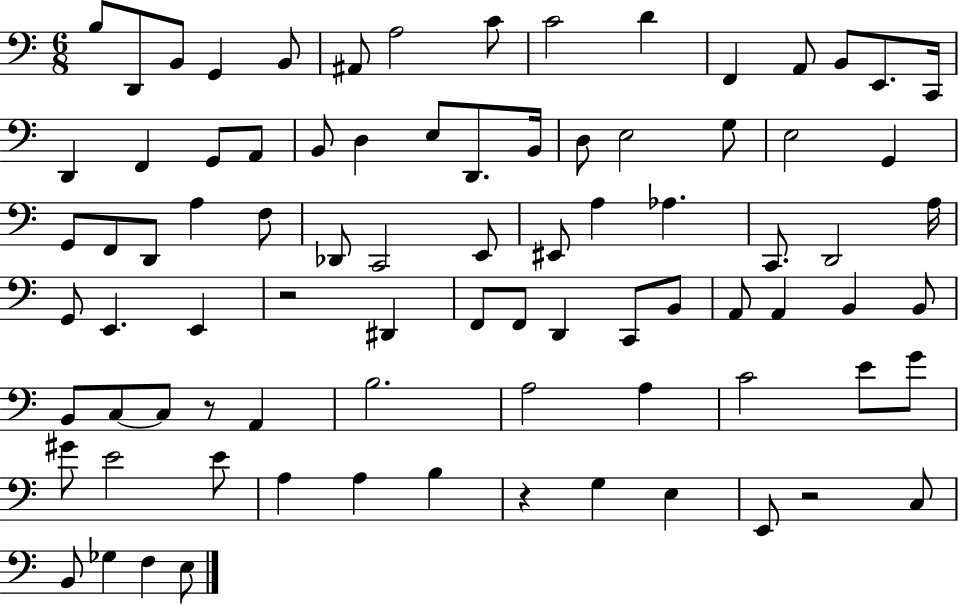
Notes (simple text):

B3/e D2/e B2/e G2/q B2/e A#2/e A3/h C4/e C4/h D4/q F2/q A2/e B2/e E2/e. C2/s D2/q F2/q G2/e A2/e B2/e D3/q E3/e D2/e. B2/s D3/e E3/h G3/e E3/h G2/q G2/e F2/e D2/e A3/q F3/e Db2/e C2/h E2/e E#2/e A3/q Ab3/q. C2/e. D2/h A3/s G2/e E2/q. E2/q R/h D#2/q F2/e F2/e D2/q C2/e B2/e A2/e A2/q B2/q B2/e B2/e C3/e C3/e R/e A2/q B3/h. A3/h A3/q C4/h E4/e G4/e G#4/e E4/h E4/e A3/q A3/q B3/q R/q G3/q E3/q E2/e R/h C3/e B2/e Gb3/q F3/q E3/e